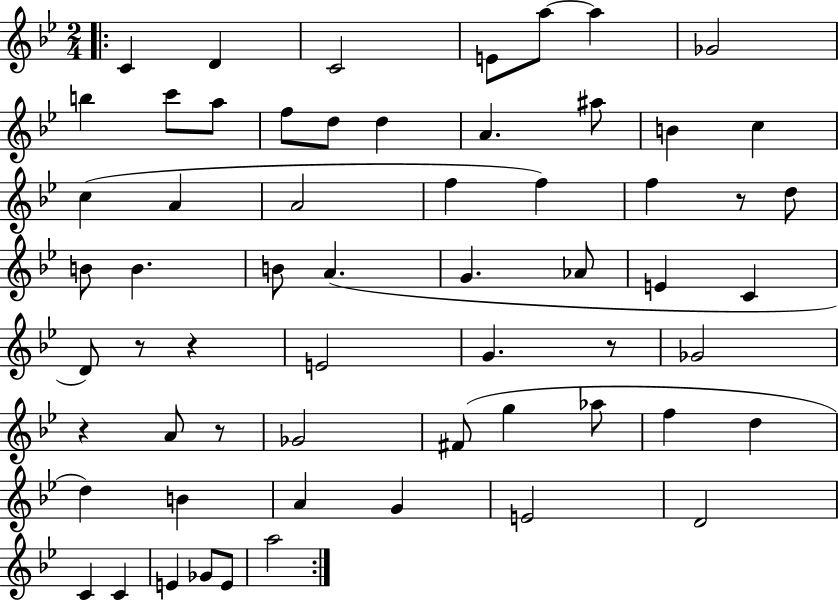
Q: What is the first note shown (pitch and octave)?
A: C4